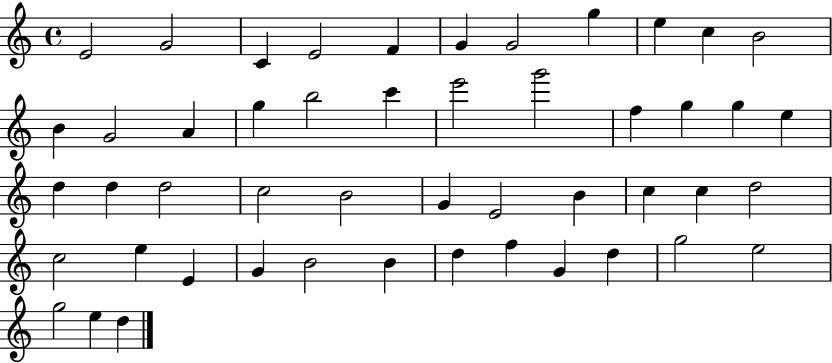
E4/h G4/h C4/q E4/h F4/q G4/q G4/h G5/q E5/q C5/q B4/h B4/q G4/h A4/q G5/q B5/h C6/q E6/h G6/h F5/q G5/q G5/q E5/q D5/q D5/q D5/h C5/h B4/h G4/q E4/h B4/q C5/q C5/q D5/h C5/h E5/q E4/q G4/q B4/h B4/q D5/q F5/q G4/q D5/q G5/h E5/h G5/h E5/q D5/q